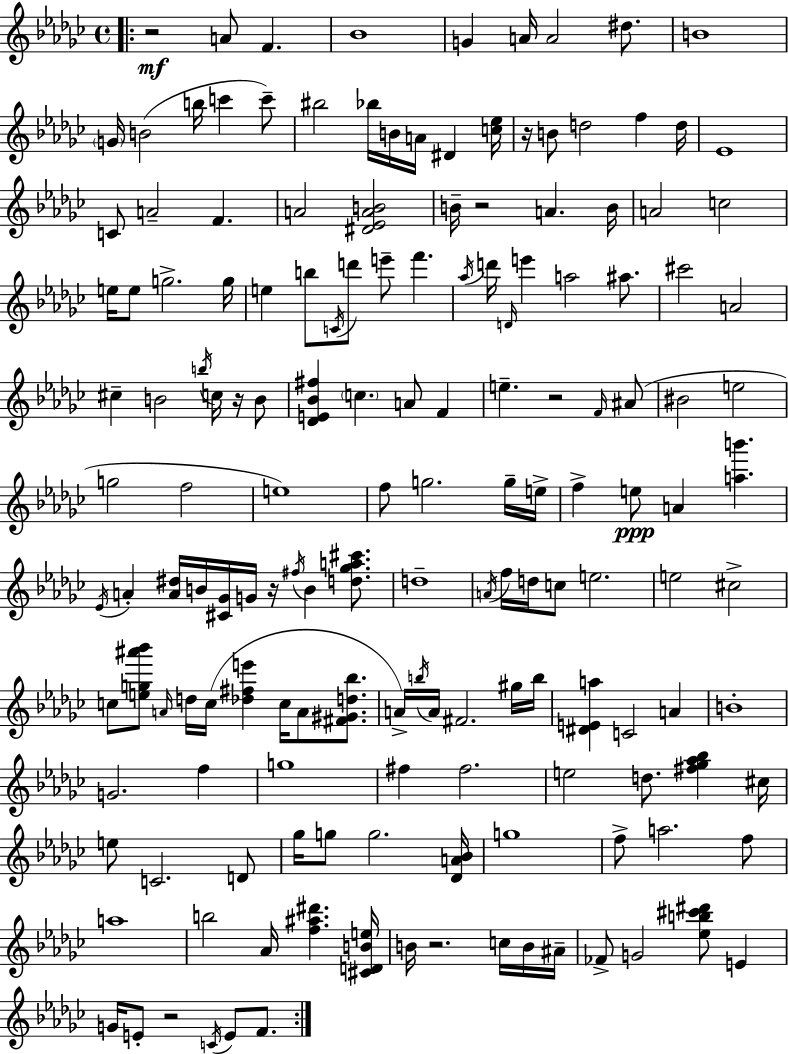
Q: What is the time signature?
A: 4/4